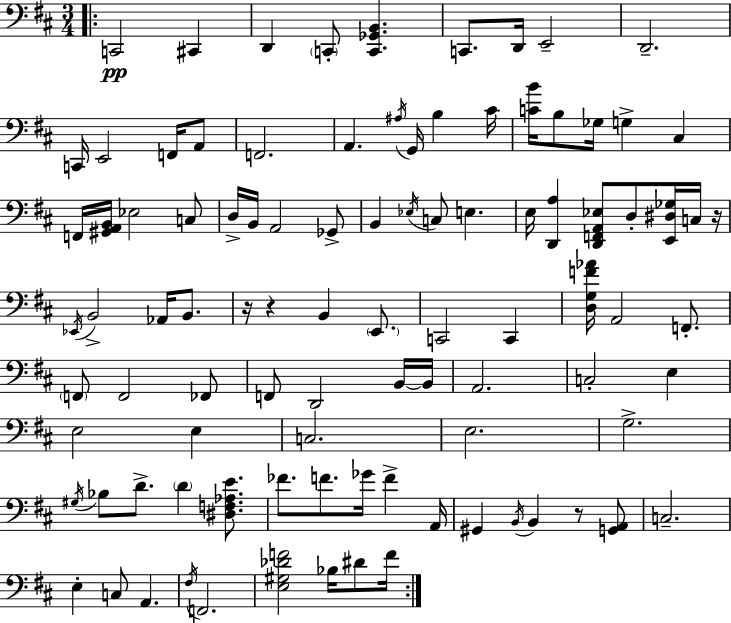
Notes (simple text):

C2/h C#2/q D2/q C2/e [C2,Gb2,B2]/q. C2/e. D2/s E2/h D2/h. C2/s E2/h F2/s A2/e F2/h. A2/q. {A#3/s} G2/s B3/q C#4/s [C4,B4]/s B3/e Gb3/s G3/q C#3/q F2/s [G#2,A2,B2]/s Eb3/h C3/e D3/s B2/s A2/h Gb2/e B2/q {Eb3/s} C3/e E3/q. E3/s [D2,A3]/q [D2,F2,A2,Eb3]/e D3/e [E2,D#3,Gb3]/s C3/s R/s {Eb2/s} B2/h Ab2/s B2/e. R/s R/q B2/q E2/e. C2/h C2/q [D3,G3,F4,Ab4]/s A2/h F2/e. F2/e F2/h Fb2/e F2/e D2/h B2/s B2/s A2/h. C3/h E3/q E3/h E3/q C3/h. E3/h. G3/h. {G#3/s} Bb3/e D4/e. D4/q [D#3,F3,Ab3,E4]/e. Fb4/e. F4/e. Gb4/s F4/q A2/s G#2/q {B2/s} B2/q R/e [G2,A2]/e C3/h. E3/q C3/e A2/q. {F#3/s} F2/h. [E3,G#3,Db4,F4]/h Bb3/s D#4/e F4/s